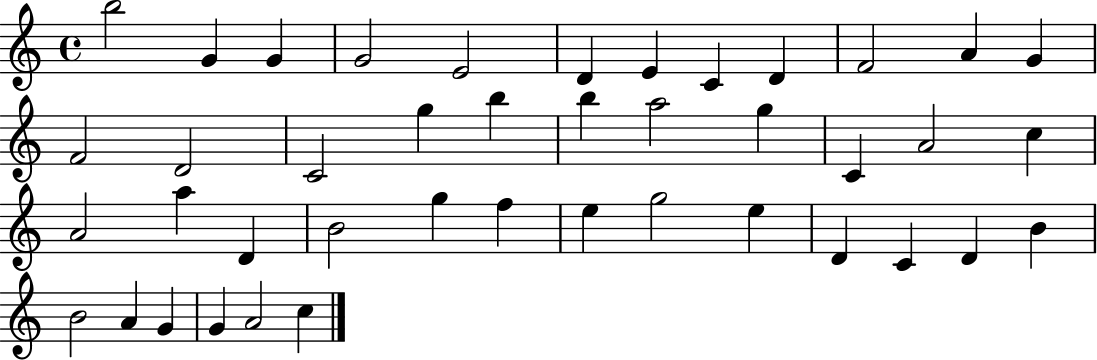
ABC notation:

X:1
T:
M:C
L:1/8
K:C
b4 G2 G2 | G4 E4 | D2 E2 C2 D2 | F4 A2 G2 |
F4 D4 | C4 g2 b2 | b2 a4 g2 | C2 A4 c2 |
A4 a2 D2 | B4 g2 f2 | e2 g4 e2 | D2 C2 D2 B2 |
B4 A2 G2 | G2 A4 c2 |]